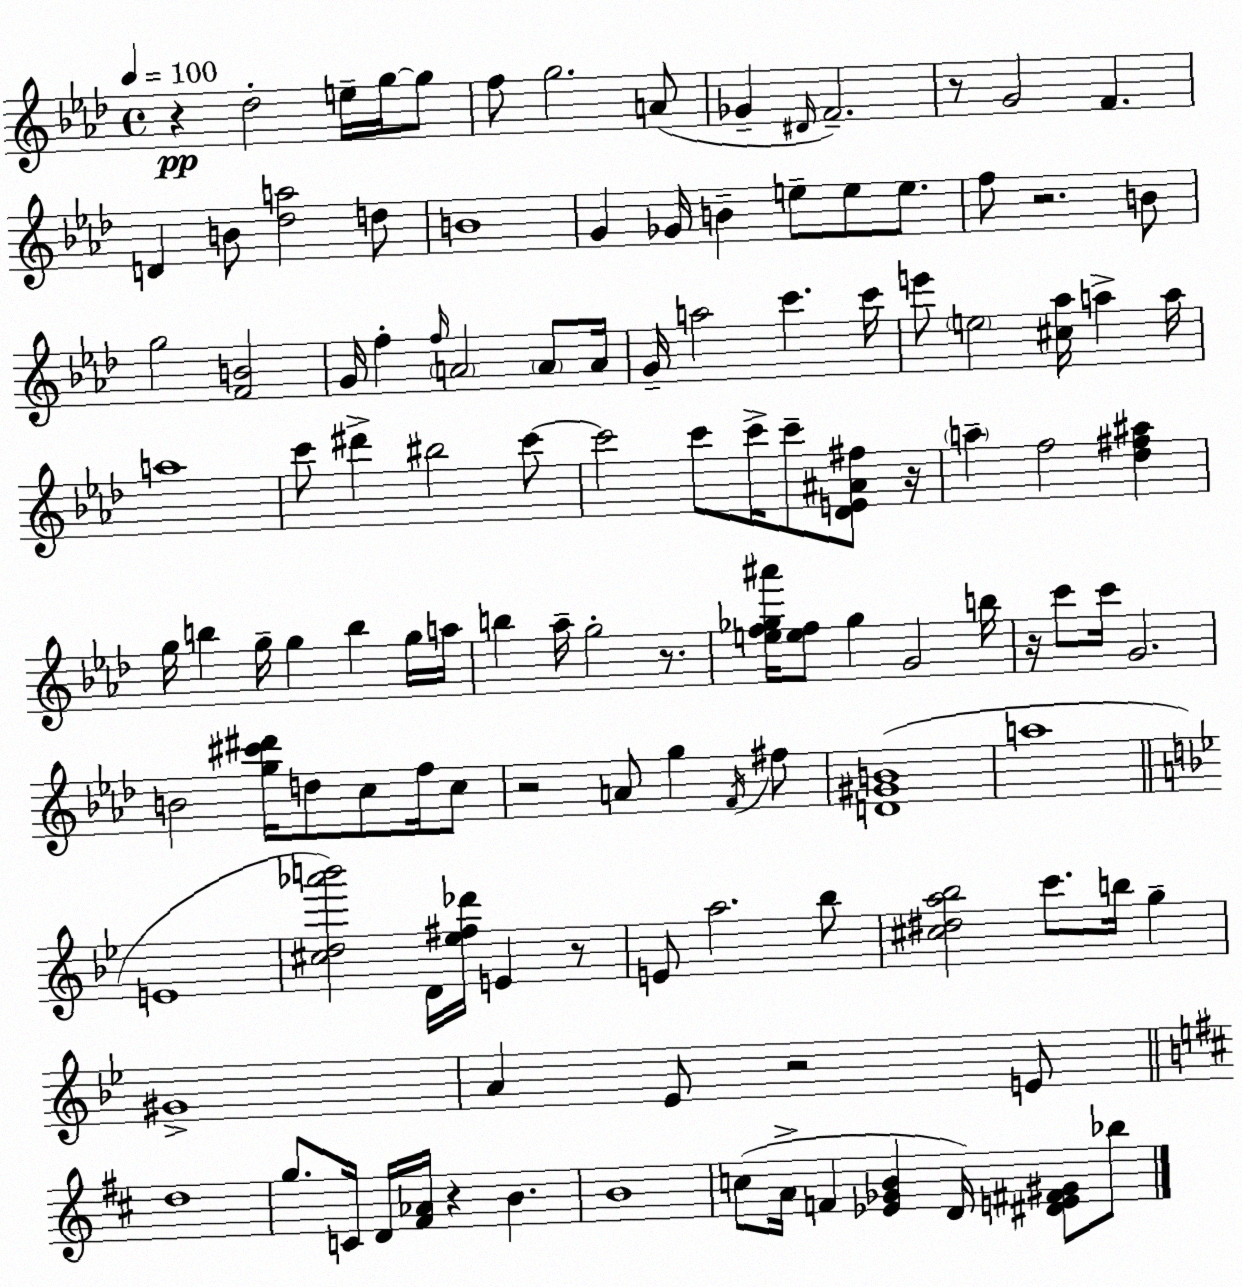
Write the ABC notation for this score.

X:1
T:
M:C
L:1/8
Q:1/4=100
K:Fm
!pp!z2 .d4 !tenuto!=e/2 g/2- g | f g6 (=A | !tenuto!_G2 {^D/2} !tenuto!F6) | z G4 F3 |
=D2 =B [_d=a]4 =d | =B8 | G2 _G/2 !tenuto!=B2 !tenuto!=e =e =e3/2 | f z6 =B |
g4 [F=B]4 | G/2 .f2 {f/2} =A4 =A =A/2 | !tenuto!G/2 =a4 c'3 c'/2 | =e' =e4 [^ca]/2 !accent!=a2 =a/2 |
=a8 | c' !accent!^d'2 ^b4 c'- | c'4 c' !accent!c'/2 !tenuto!c' [D=E^A^f] z/2 | !tenuto!=a2 f4 [d^f^a]2 |
g/2 =b2 !tenuto!g/2 g2 =b2 g/2 =a/2 | =b2 !tenuto!a/2 .g4 z3/2 | [=ef_g^a']/2 [=ef] _g2 =G4 =b/2 | z/2 c' c'/2 G6 |
=B4 [g^c'^d']/2 =d =c f/2 =c | z4 =A g2 {/F/2} ^f | ([=D^G=B]8 | =a8 ||
K:Gm
=E8 | [^cd_a'=b']4) D/2 [e^f_d']/2 =E2 z | =E a6 b | [^c^dab]4 =c'3/2 =b/2 !tenuto!g2 |
!accent!^G8 | A2 E z4 =E ||
K:Bm
d8 | g3/2 =C/2 D/2 [F_A]/2 z2 B3 | B8 | (=c !accent!A/2 =F2 [_E_GB]2 D/2) [^D=E^F^G] _b |]